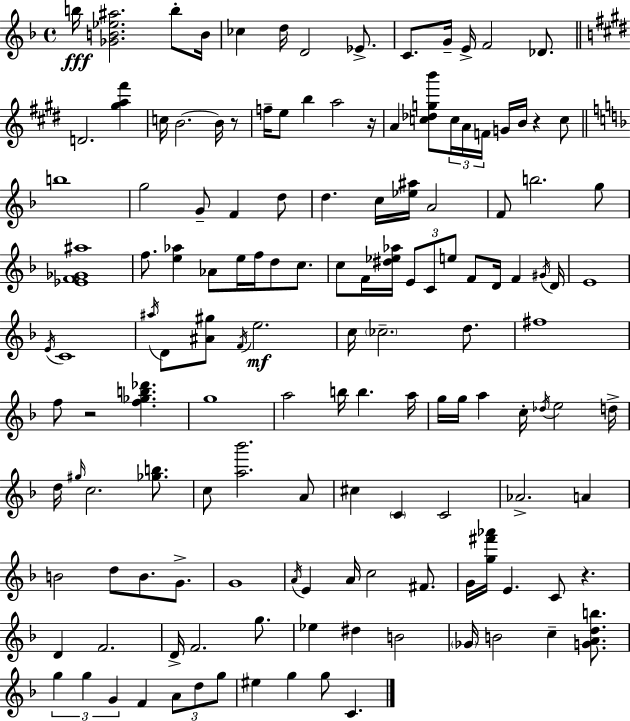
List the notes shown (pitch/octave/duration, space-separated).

B5/s [Gb4,B4,Eb5,A#5]/h. B5/e B4/s Cb5/q D5/s D4/h Eb4/e. C4/e. G4/s E4/s F4/h Db4/e. D4/h. [G#5,A5,F#6]/q C5/s B4/h. B4/s R/e F5/s E5/e B5/q A5/h R/s A4/q [C5,Db5,G5,B6]/e 3(C5/s A4/s F4/s) G4/s B4/s R/q C5/e B5/w G5/h G4/e F4/q D5/e D5/q. C5/s [Eb5,A#5]/s A4/h F4/e B5/h. G5/e [Eb4,F4,Gb4,A#5]/w F5/e. [E5,Ab5]/q Ab4/e E5/s F5/s D5/e C5/e. C5/e F4/s [D#5,Eb5,Ab5]/s 3(E4/e C4/e E5/e) F4/e D4/s F4/q {G#4/s} D4/s E4/w {E4/s} C4/w {A#5/s} D4/e [A#4,G#5]/e {F4/s} E5/h. C5/s Cb5/h. D5/e. F#5/w F5/e R/h [F5,Gb5,B5,Db6]/q. G5/w A5/h B5/s B5/q. A5/s G5/s G5/s A5/q C5/s {Db5/s} E5/h D5/s D5/s {G#5/s} C5/h. [Gb5,B5]/e. C5/e [A5,Bb6]/h. A4/e C#5/q C4/q C4/h Ab4/h. A4/q B4/h D5/e B4/e. G4/e. G4/w {A4/s} E4/q A4/s C5/h F#4/e. G4/s [G5,F#6,Ab6]/s E4/q. C4/e R/q. D4/q F4/h. D4/s F4/h. G5/e. Eb5/q D#5/q B4/h Gb4/s B4/h C5/q [G4,A4,D5,B5]/e. 3(G5/q G5/q G4/q) F4/q 3(A4/e D5/e G5/e) E#5/q G5/q G5/e C4/q.